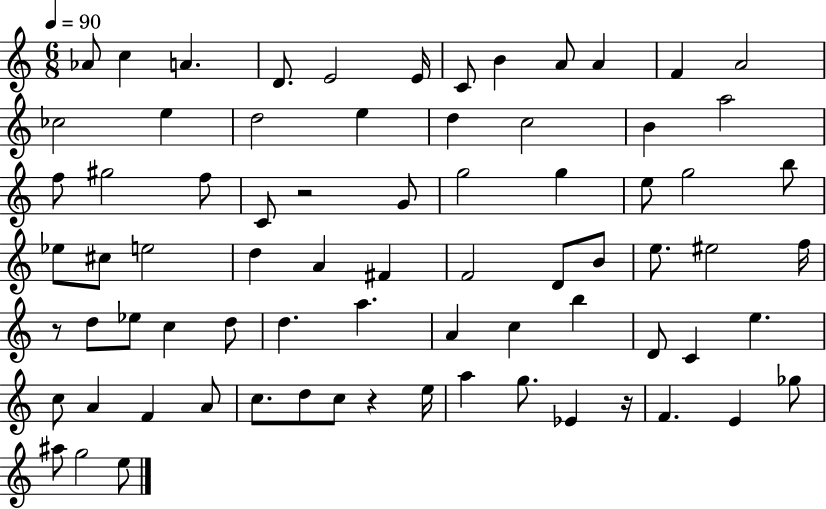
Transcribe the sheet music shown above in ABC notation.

X:1
T:
M:6/8
L:1/8
Q:1/4=90
K:C
_A c2 =A3 | D3/2 E4 E/2 | C B2 A A2 | F2 A4 |
_c4 e2 | d4 e2 | d2 c4 | B2 a4 |
f ^g4 f | C z4 G | g4 g2 | e g4 b |
_e ^c =e4 | d2 A2 ^F2 | F4 D B | e3/2 ^e4 f/2 |
z d _e c2 d | d3 a3 | A2 c2 b2 | D C2 e3 |
c A2 F2 A | c3/2 d c z2 e/2 | a2 g3/2 _E2 z/2 | F3 E2 _g |
^a g4 e |]